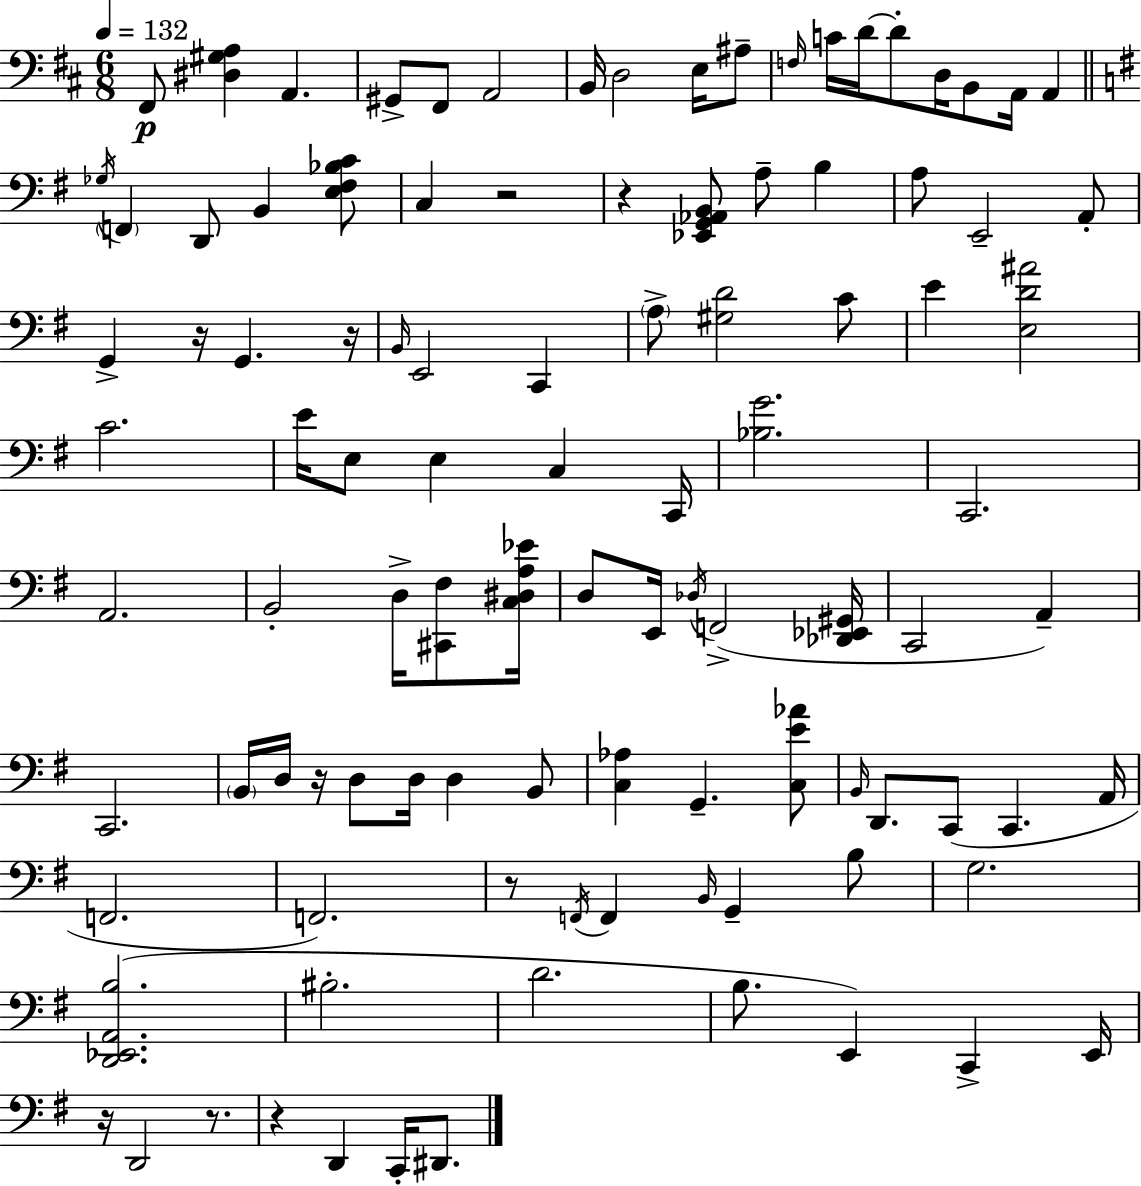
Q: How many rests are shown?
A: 9